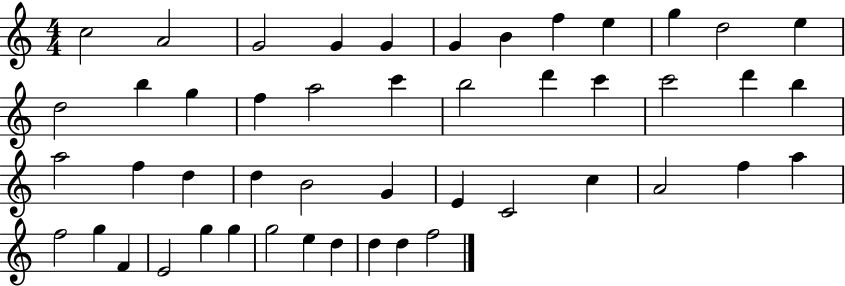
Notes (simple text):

C5/h A4/h G4/h G4/q G4/q G4/q B4/q F5/q E5/q G5/q D5/h E5/q D5/h B5/q G5/q F5/q A5/h C6/q B5/h D6/q C6/q C6/h D6/q B5/q A5/h F5/q D5/q D5/q B4/h G4/q E4/q C4/h C5/q A4/h F5/q A5/q F5/h G5/q F4/q E4/h G5/q G5/q G5/h E5/q D5/q D5/q D5/q F5/h